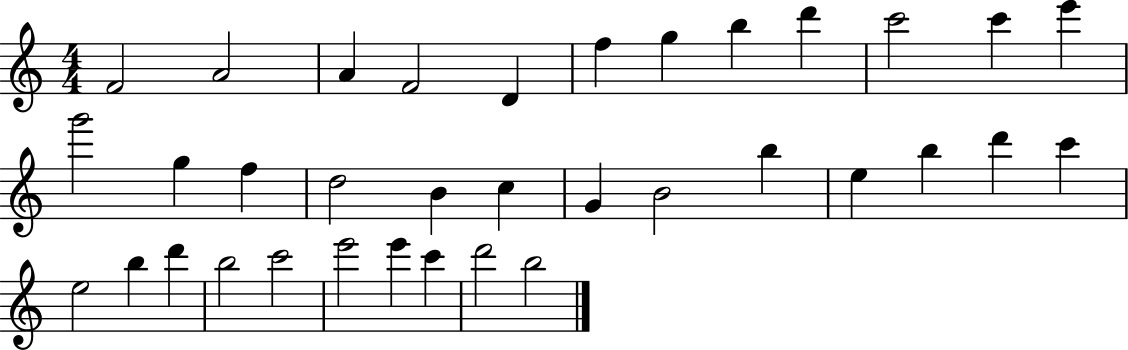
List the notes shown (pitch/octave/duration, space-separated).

F4/h A4/h A4/q F4/h D4/q F5/q G5/q B5/q D6/q C6/h C6/q E6/q G6/h G5/q F5/q D5/h B4/q C5/q G4/q B4/h B5/q E5/q B5/q D6/q C6/q E5/h B5/q D6/q B5/h C6/h E6/h E6/q C6/q D6/h B5/h